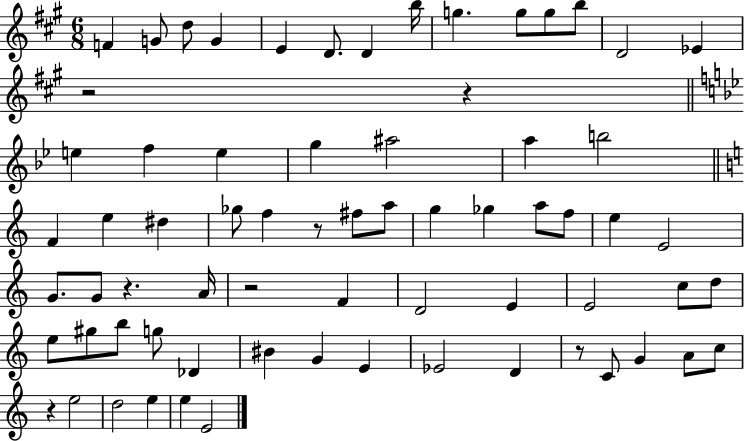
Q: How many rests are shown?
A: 7